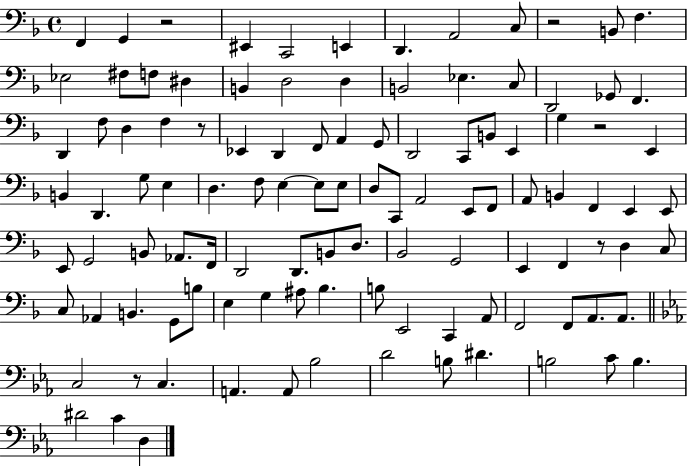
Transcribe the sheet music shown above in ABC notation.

X:1
T:
M:C
L:1/8
K:F clef=bass
F,,2 G,,2 z4 | ^E,,2 C,,4 =E,,2 | D,,3 A,,4 C, | z4 =B,, F,3 |
_E,4 ^F, =F, ^D,2 | =B,,2 D,4 D,2 | =B,,4 _E,3 C, | D,,4 _G,, F,,3 |
D,,2 F, D,2 F,2 z | _E,,2 D,,2 F,, A,,2 G,, | D,,4 C,, =B,, E,,2 | G,2 z4 E,,2 |
=B,,2 D,,3 G, E,2 | D,3 F, E,2- E, E, | D, C,, A,,4 E,, F,, | A,, =B,,2 F,,2 E,,2 E,, |
E,, G,,4 =B,, _A,,3/2 F,,/2 | D,,4 D,,3/2 =B,, D,3/2 | B,,4 G,,4 | E,,2 F,,2 z D,2 C, |
C, _A,,2 =B,,3 G,, =B, | E,2 G,2 ^A, B,3 | =B, E,,4 C,,2 A,, | F,,4 F,, A,,3/2 A,,3/2 ||
K:Cm clef=bass
C,4 z C,3 | =A,,3 =A,, B,4 | D4 =B, ^D3 | =B,4 C =B,3 |
^D4 C2 =D,2 |]